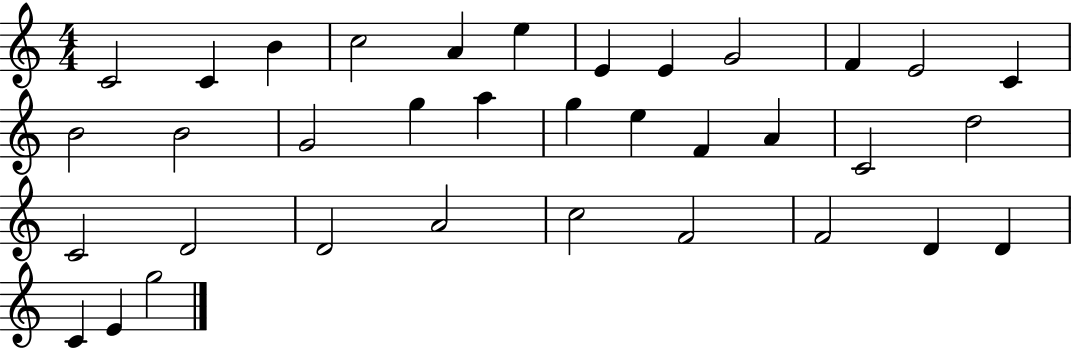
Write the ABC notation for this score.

X:1
T:
M:4/4
L:1/8
K:C
C4 C2 B2 | c4 A2 e2 | E2 E2 G4 | F2 E4 C2 |
B4 B4 | G4 g2 a2 | g2 e2 F2 A2 | C4 d4 |
C4 D4 | D4 A4 | c4 F4 | F4 D2 D2 |
C2 E2 g4 |]